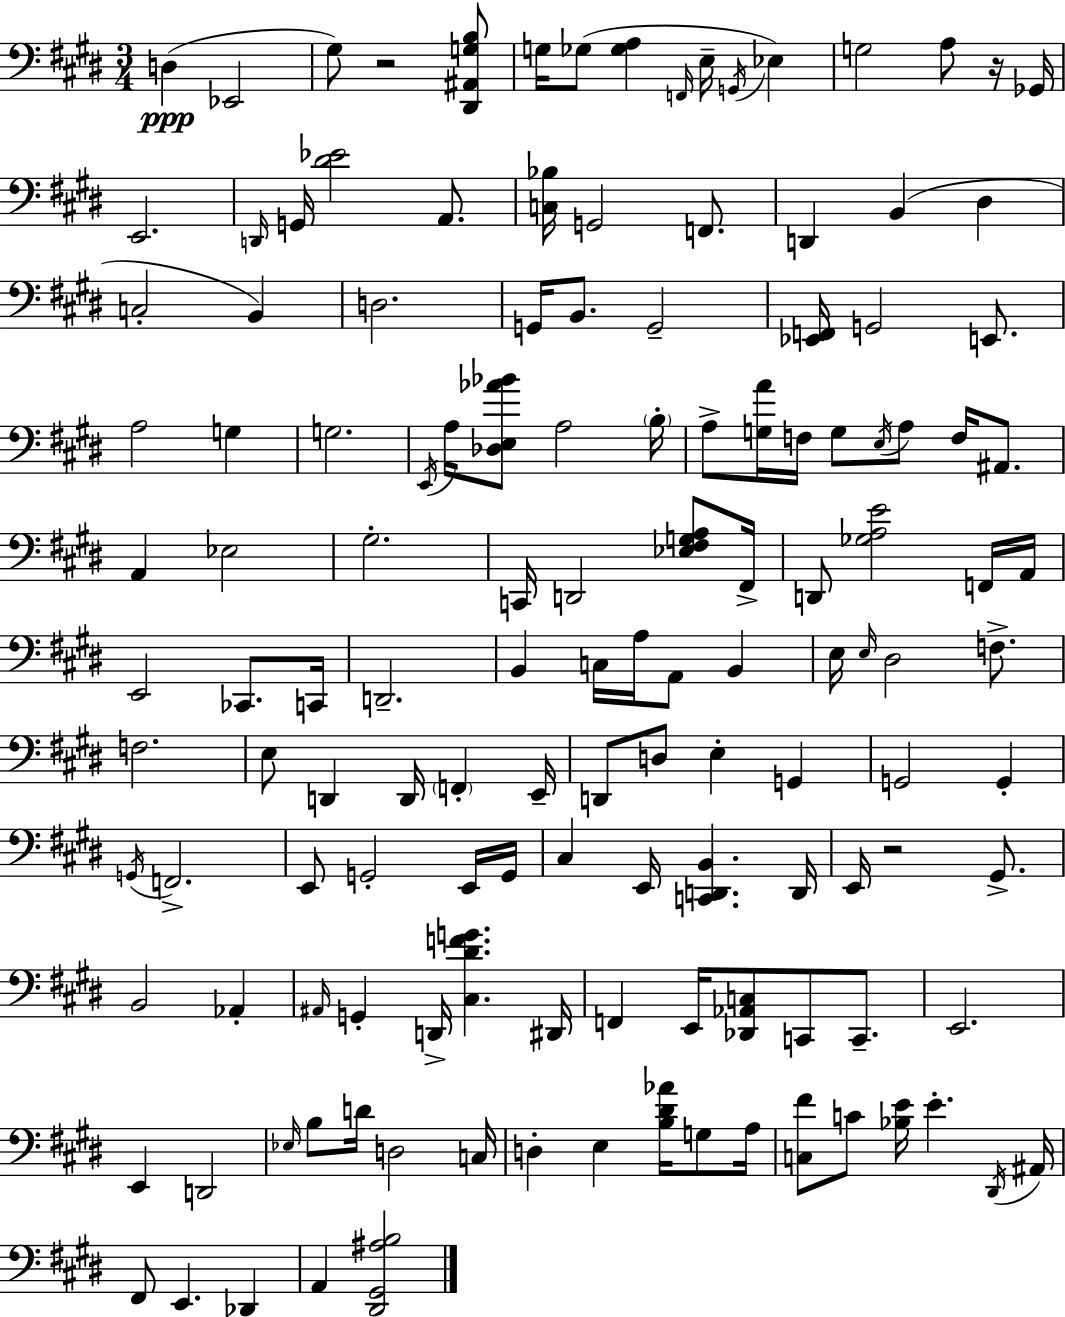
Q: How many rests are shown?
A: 3